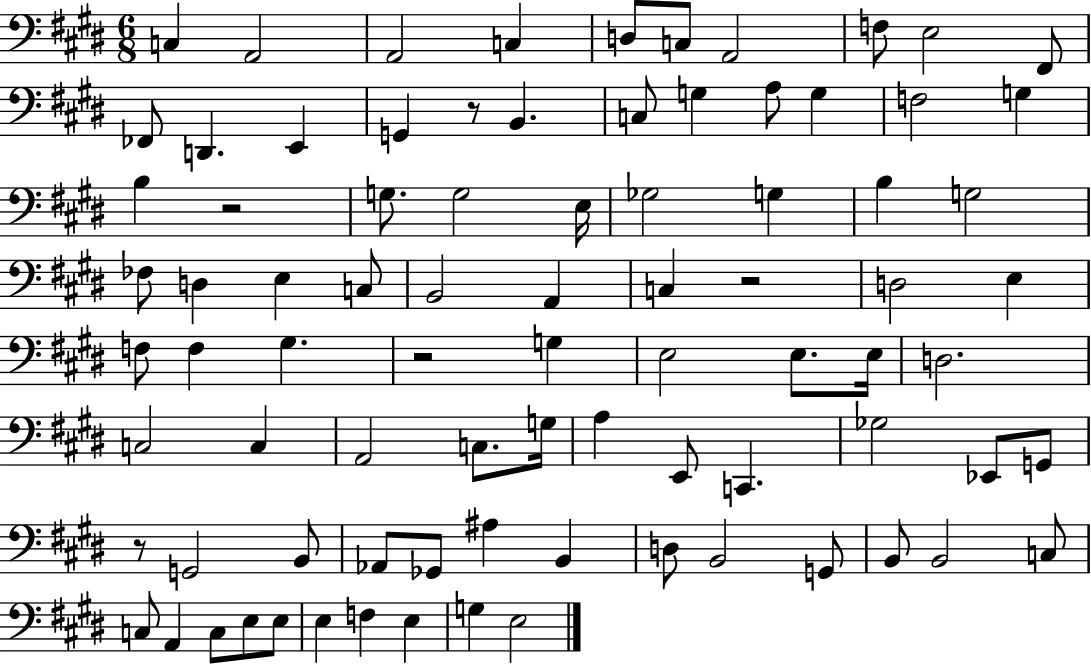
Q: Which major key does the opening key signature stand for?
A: E major